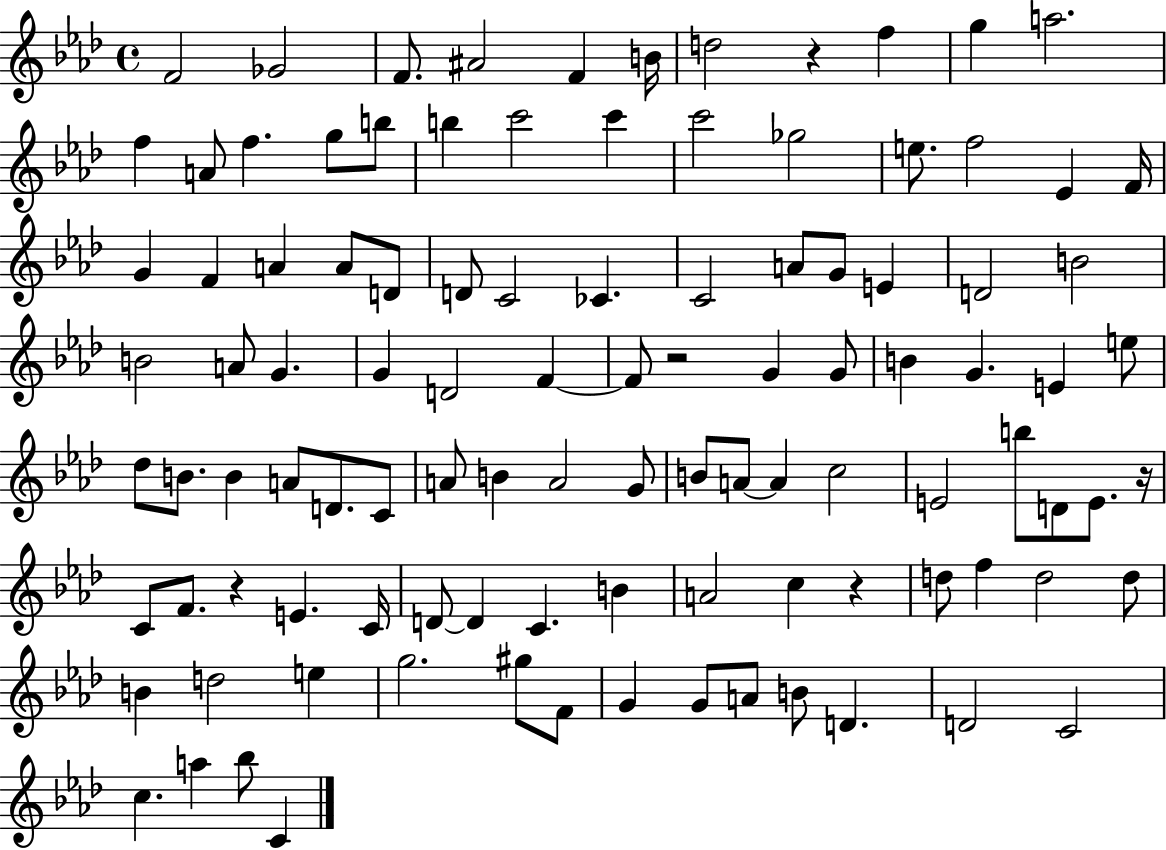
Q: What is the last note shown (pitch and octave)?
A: C4